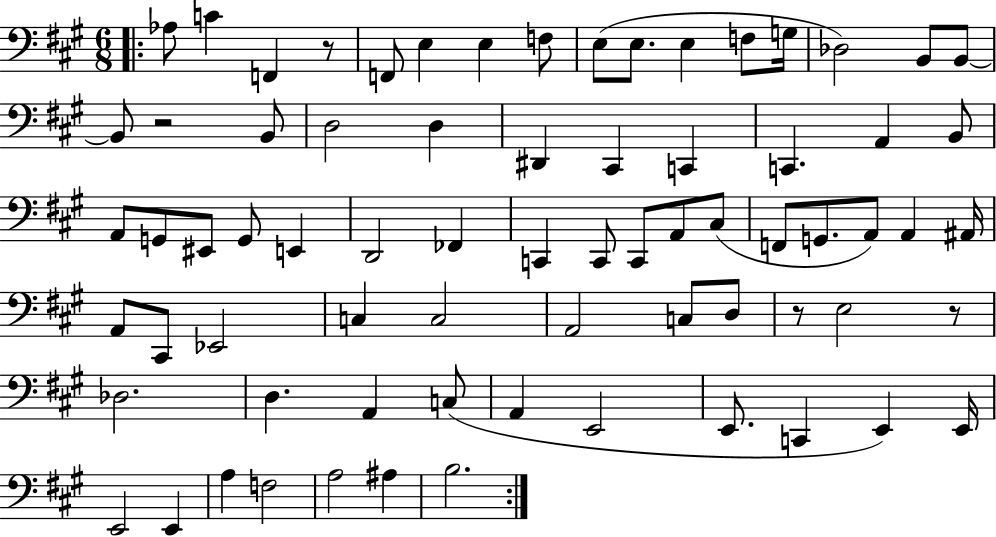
Ab3/e C4/q F2/q R/e F2/e E3/q E3/q F3/e E3/e E3/e. E3/q F3/e G3/s Db3/h B2/e B2/e B2/e R/h B2/e D3/h D3/q D#2/q C#2/q C2/q C2/q. A2/q B2/e A2/e G2/e E#2/e G2/e E2/q D2/h Fb2/q C2/q C2/e C2/e A2/e C#3/e F2/e G2/e. A2/e A2/q A#2/s A2/e C#2/e Eb2/h C3/q C3/h A2/h C3/e D3/e R/e E3/h R/e Db3/h. D3/q. A2/q C3/e A2/q E2/h E2/e. C2/q E2/q E2/s E2/h E2/q A3/q F3/h A3/h A#3/q B3/h.